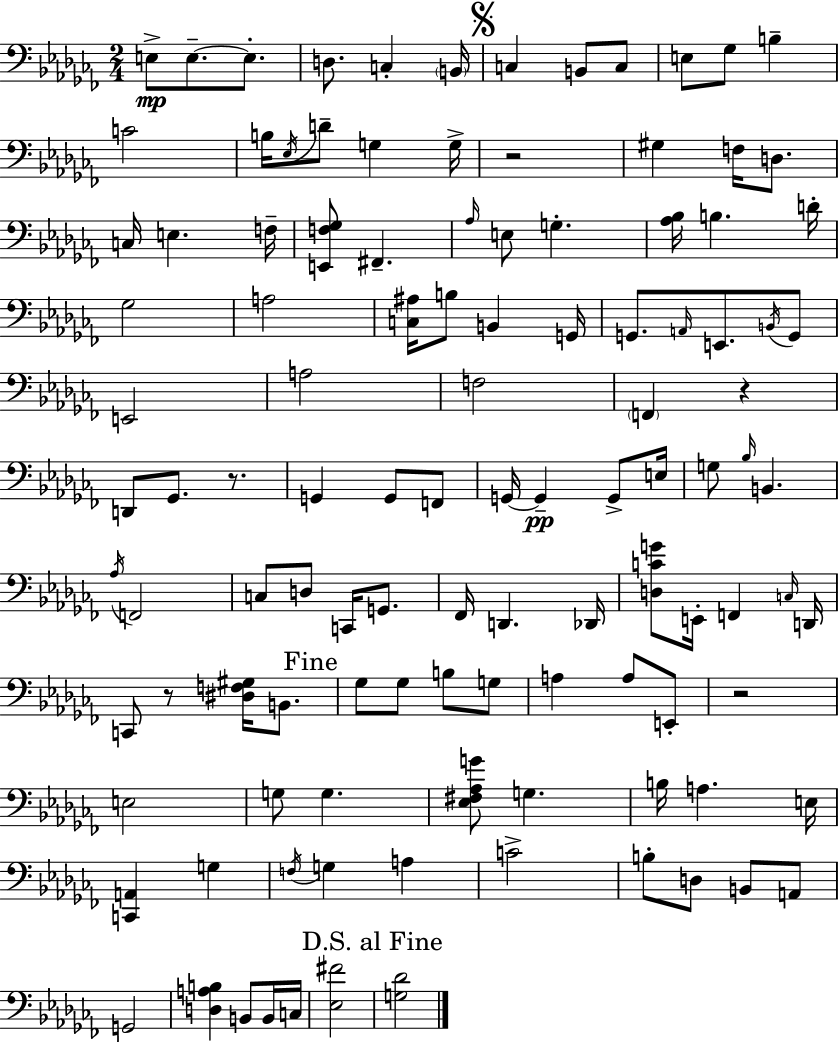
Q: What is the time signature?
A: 2/4